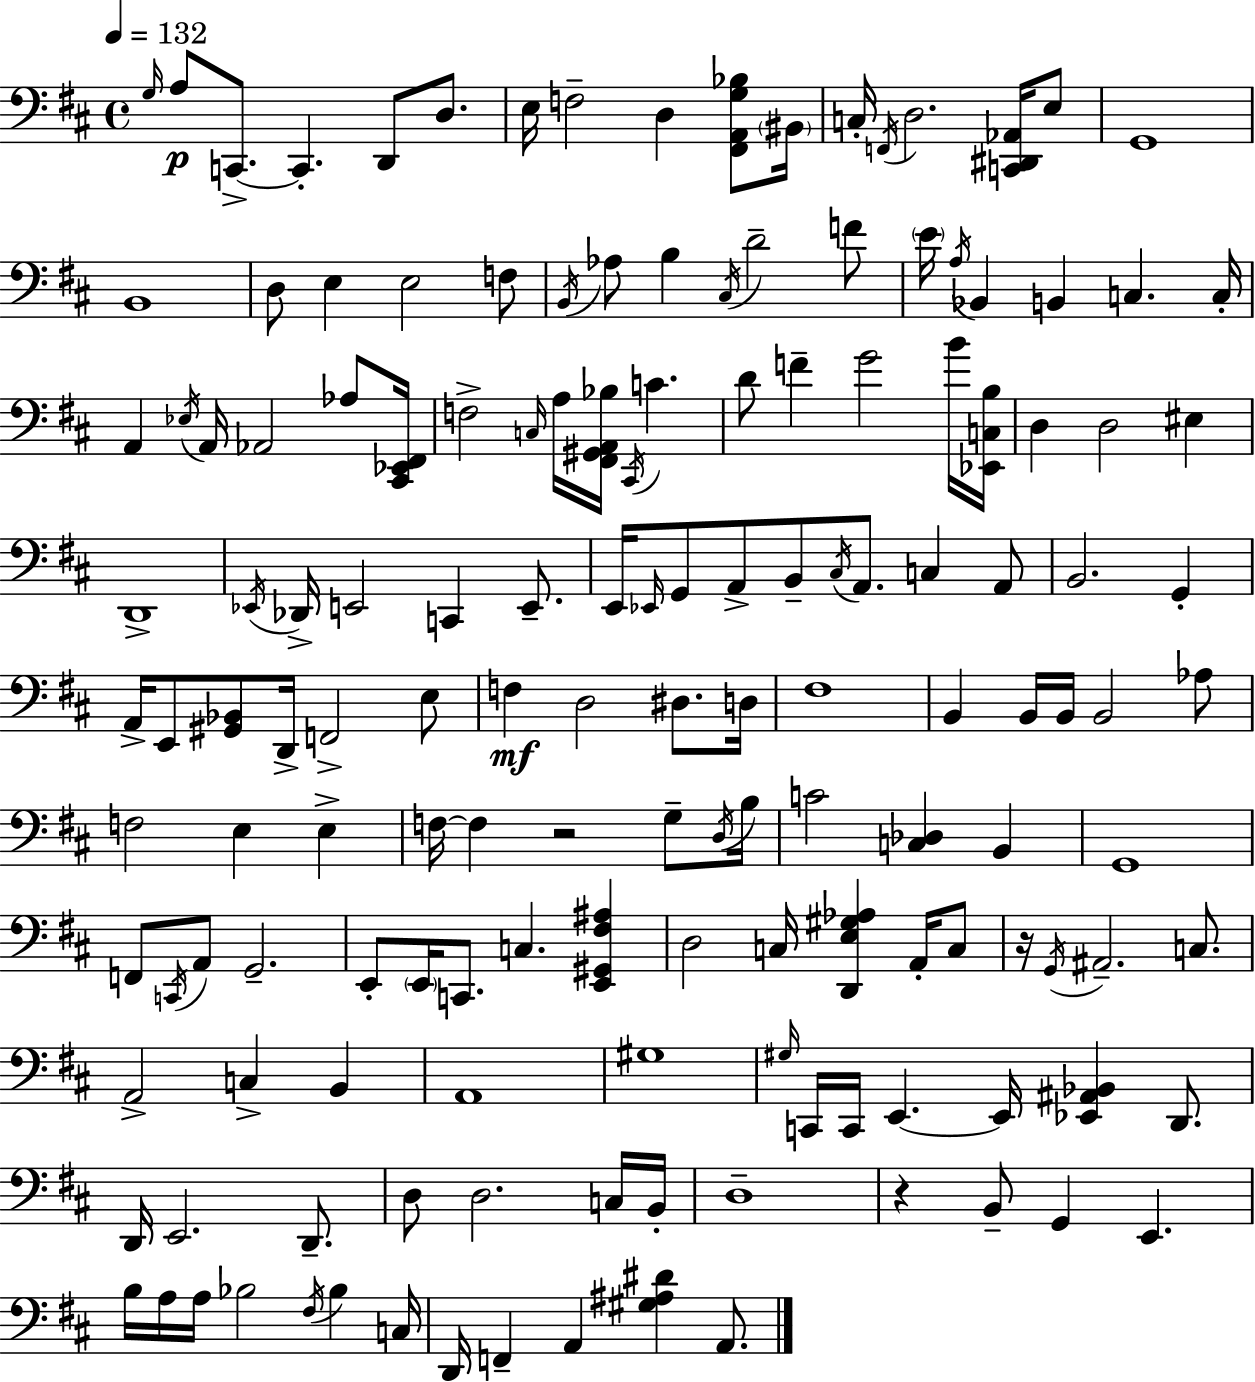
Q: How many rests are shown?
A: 3